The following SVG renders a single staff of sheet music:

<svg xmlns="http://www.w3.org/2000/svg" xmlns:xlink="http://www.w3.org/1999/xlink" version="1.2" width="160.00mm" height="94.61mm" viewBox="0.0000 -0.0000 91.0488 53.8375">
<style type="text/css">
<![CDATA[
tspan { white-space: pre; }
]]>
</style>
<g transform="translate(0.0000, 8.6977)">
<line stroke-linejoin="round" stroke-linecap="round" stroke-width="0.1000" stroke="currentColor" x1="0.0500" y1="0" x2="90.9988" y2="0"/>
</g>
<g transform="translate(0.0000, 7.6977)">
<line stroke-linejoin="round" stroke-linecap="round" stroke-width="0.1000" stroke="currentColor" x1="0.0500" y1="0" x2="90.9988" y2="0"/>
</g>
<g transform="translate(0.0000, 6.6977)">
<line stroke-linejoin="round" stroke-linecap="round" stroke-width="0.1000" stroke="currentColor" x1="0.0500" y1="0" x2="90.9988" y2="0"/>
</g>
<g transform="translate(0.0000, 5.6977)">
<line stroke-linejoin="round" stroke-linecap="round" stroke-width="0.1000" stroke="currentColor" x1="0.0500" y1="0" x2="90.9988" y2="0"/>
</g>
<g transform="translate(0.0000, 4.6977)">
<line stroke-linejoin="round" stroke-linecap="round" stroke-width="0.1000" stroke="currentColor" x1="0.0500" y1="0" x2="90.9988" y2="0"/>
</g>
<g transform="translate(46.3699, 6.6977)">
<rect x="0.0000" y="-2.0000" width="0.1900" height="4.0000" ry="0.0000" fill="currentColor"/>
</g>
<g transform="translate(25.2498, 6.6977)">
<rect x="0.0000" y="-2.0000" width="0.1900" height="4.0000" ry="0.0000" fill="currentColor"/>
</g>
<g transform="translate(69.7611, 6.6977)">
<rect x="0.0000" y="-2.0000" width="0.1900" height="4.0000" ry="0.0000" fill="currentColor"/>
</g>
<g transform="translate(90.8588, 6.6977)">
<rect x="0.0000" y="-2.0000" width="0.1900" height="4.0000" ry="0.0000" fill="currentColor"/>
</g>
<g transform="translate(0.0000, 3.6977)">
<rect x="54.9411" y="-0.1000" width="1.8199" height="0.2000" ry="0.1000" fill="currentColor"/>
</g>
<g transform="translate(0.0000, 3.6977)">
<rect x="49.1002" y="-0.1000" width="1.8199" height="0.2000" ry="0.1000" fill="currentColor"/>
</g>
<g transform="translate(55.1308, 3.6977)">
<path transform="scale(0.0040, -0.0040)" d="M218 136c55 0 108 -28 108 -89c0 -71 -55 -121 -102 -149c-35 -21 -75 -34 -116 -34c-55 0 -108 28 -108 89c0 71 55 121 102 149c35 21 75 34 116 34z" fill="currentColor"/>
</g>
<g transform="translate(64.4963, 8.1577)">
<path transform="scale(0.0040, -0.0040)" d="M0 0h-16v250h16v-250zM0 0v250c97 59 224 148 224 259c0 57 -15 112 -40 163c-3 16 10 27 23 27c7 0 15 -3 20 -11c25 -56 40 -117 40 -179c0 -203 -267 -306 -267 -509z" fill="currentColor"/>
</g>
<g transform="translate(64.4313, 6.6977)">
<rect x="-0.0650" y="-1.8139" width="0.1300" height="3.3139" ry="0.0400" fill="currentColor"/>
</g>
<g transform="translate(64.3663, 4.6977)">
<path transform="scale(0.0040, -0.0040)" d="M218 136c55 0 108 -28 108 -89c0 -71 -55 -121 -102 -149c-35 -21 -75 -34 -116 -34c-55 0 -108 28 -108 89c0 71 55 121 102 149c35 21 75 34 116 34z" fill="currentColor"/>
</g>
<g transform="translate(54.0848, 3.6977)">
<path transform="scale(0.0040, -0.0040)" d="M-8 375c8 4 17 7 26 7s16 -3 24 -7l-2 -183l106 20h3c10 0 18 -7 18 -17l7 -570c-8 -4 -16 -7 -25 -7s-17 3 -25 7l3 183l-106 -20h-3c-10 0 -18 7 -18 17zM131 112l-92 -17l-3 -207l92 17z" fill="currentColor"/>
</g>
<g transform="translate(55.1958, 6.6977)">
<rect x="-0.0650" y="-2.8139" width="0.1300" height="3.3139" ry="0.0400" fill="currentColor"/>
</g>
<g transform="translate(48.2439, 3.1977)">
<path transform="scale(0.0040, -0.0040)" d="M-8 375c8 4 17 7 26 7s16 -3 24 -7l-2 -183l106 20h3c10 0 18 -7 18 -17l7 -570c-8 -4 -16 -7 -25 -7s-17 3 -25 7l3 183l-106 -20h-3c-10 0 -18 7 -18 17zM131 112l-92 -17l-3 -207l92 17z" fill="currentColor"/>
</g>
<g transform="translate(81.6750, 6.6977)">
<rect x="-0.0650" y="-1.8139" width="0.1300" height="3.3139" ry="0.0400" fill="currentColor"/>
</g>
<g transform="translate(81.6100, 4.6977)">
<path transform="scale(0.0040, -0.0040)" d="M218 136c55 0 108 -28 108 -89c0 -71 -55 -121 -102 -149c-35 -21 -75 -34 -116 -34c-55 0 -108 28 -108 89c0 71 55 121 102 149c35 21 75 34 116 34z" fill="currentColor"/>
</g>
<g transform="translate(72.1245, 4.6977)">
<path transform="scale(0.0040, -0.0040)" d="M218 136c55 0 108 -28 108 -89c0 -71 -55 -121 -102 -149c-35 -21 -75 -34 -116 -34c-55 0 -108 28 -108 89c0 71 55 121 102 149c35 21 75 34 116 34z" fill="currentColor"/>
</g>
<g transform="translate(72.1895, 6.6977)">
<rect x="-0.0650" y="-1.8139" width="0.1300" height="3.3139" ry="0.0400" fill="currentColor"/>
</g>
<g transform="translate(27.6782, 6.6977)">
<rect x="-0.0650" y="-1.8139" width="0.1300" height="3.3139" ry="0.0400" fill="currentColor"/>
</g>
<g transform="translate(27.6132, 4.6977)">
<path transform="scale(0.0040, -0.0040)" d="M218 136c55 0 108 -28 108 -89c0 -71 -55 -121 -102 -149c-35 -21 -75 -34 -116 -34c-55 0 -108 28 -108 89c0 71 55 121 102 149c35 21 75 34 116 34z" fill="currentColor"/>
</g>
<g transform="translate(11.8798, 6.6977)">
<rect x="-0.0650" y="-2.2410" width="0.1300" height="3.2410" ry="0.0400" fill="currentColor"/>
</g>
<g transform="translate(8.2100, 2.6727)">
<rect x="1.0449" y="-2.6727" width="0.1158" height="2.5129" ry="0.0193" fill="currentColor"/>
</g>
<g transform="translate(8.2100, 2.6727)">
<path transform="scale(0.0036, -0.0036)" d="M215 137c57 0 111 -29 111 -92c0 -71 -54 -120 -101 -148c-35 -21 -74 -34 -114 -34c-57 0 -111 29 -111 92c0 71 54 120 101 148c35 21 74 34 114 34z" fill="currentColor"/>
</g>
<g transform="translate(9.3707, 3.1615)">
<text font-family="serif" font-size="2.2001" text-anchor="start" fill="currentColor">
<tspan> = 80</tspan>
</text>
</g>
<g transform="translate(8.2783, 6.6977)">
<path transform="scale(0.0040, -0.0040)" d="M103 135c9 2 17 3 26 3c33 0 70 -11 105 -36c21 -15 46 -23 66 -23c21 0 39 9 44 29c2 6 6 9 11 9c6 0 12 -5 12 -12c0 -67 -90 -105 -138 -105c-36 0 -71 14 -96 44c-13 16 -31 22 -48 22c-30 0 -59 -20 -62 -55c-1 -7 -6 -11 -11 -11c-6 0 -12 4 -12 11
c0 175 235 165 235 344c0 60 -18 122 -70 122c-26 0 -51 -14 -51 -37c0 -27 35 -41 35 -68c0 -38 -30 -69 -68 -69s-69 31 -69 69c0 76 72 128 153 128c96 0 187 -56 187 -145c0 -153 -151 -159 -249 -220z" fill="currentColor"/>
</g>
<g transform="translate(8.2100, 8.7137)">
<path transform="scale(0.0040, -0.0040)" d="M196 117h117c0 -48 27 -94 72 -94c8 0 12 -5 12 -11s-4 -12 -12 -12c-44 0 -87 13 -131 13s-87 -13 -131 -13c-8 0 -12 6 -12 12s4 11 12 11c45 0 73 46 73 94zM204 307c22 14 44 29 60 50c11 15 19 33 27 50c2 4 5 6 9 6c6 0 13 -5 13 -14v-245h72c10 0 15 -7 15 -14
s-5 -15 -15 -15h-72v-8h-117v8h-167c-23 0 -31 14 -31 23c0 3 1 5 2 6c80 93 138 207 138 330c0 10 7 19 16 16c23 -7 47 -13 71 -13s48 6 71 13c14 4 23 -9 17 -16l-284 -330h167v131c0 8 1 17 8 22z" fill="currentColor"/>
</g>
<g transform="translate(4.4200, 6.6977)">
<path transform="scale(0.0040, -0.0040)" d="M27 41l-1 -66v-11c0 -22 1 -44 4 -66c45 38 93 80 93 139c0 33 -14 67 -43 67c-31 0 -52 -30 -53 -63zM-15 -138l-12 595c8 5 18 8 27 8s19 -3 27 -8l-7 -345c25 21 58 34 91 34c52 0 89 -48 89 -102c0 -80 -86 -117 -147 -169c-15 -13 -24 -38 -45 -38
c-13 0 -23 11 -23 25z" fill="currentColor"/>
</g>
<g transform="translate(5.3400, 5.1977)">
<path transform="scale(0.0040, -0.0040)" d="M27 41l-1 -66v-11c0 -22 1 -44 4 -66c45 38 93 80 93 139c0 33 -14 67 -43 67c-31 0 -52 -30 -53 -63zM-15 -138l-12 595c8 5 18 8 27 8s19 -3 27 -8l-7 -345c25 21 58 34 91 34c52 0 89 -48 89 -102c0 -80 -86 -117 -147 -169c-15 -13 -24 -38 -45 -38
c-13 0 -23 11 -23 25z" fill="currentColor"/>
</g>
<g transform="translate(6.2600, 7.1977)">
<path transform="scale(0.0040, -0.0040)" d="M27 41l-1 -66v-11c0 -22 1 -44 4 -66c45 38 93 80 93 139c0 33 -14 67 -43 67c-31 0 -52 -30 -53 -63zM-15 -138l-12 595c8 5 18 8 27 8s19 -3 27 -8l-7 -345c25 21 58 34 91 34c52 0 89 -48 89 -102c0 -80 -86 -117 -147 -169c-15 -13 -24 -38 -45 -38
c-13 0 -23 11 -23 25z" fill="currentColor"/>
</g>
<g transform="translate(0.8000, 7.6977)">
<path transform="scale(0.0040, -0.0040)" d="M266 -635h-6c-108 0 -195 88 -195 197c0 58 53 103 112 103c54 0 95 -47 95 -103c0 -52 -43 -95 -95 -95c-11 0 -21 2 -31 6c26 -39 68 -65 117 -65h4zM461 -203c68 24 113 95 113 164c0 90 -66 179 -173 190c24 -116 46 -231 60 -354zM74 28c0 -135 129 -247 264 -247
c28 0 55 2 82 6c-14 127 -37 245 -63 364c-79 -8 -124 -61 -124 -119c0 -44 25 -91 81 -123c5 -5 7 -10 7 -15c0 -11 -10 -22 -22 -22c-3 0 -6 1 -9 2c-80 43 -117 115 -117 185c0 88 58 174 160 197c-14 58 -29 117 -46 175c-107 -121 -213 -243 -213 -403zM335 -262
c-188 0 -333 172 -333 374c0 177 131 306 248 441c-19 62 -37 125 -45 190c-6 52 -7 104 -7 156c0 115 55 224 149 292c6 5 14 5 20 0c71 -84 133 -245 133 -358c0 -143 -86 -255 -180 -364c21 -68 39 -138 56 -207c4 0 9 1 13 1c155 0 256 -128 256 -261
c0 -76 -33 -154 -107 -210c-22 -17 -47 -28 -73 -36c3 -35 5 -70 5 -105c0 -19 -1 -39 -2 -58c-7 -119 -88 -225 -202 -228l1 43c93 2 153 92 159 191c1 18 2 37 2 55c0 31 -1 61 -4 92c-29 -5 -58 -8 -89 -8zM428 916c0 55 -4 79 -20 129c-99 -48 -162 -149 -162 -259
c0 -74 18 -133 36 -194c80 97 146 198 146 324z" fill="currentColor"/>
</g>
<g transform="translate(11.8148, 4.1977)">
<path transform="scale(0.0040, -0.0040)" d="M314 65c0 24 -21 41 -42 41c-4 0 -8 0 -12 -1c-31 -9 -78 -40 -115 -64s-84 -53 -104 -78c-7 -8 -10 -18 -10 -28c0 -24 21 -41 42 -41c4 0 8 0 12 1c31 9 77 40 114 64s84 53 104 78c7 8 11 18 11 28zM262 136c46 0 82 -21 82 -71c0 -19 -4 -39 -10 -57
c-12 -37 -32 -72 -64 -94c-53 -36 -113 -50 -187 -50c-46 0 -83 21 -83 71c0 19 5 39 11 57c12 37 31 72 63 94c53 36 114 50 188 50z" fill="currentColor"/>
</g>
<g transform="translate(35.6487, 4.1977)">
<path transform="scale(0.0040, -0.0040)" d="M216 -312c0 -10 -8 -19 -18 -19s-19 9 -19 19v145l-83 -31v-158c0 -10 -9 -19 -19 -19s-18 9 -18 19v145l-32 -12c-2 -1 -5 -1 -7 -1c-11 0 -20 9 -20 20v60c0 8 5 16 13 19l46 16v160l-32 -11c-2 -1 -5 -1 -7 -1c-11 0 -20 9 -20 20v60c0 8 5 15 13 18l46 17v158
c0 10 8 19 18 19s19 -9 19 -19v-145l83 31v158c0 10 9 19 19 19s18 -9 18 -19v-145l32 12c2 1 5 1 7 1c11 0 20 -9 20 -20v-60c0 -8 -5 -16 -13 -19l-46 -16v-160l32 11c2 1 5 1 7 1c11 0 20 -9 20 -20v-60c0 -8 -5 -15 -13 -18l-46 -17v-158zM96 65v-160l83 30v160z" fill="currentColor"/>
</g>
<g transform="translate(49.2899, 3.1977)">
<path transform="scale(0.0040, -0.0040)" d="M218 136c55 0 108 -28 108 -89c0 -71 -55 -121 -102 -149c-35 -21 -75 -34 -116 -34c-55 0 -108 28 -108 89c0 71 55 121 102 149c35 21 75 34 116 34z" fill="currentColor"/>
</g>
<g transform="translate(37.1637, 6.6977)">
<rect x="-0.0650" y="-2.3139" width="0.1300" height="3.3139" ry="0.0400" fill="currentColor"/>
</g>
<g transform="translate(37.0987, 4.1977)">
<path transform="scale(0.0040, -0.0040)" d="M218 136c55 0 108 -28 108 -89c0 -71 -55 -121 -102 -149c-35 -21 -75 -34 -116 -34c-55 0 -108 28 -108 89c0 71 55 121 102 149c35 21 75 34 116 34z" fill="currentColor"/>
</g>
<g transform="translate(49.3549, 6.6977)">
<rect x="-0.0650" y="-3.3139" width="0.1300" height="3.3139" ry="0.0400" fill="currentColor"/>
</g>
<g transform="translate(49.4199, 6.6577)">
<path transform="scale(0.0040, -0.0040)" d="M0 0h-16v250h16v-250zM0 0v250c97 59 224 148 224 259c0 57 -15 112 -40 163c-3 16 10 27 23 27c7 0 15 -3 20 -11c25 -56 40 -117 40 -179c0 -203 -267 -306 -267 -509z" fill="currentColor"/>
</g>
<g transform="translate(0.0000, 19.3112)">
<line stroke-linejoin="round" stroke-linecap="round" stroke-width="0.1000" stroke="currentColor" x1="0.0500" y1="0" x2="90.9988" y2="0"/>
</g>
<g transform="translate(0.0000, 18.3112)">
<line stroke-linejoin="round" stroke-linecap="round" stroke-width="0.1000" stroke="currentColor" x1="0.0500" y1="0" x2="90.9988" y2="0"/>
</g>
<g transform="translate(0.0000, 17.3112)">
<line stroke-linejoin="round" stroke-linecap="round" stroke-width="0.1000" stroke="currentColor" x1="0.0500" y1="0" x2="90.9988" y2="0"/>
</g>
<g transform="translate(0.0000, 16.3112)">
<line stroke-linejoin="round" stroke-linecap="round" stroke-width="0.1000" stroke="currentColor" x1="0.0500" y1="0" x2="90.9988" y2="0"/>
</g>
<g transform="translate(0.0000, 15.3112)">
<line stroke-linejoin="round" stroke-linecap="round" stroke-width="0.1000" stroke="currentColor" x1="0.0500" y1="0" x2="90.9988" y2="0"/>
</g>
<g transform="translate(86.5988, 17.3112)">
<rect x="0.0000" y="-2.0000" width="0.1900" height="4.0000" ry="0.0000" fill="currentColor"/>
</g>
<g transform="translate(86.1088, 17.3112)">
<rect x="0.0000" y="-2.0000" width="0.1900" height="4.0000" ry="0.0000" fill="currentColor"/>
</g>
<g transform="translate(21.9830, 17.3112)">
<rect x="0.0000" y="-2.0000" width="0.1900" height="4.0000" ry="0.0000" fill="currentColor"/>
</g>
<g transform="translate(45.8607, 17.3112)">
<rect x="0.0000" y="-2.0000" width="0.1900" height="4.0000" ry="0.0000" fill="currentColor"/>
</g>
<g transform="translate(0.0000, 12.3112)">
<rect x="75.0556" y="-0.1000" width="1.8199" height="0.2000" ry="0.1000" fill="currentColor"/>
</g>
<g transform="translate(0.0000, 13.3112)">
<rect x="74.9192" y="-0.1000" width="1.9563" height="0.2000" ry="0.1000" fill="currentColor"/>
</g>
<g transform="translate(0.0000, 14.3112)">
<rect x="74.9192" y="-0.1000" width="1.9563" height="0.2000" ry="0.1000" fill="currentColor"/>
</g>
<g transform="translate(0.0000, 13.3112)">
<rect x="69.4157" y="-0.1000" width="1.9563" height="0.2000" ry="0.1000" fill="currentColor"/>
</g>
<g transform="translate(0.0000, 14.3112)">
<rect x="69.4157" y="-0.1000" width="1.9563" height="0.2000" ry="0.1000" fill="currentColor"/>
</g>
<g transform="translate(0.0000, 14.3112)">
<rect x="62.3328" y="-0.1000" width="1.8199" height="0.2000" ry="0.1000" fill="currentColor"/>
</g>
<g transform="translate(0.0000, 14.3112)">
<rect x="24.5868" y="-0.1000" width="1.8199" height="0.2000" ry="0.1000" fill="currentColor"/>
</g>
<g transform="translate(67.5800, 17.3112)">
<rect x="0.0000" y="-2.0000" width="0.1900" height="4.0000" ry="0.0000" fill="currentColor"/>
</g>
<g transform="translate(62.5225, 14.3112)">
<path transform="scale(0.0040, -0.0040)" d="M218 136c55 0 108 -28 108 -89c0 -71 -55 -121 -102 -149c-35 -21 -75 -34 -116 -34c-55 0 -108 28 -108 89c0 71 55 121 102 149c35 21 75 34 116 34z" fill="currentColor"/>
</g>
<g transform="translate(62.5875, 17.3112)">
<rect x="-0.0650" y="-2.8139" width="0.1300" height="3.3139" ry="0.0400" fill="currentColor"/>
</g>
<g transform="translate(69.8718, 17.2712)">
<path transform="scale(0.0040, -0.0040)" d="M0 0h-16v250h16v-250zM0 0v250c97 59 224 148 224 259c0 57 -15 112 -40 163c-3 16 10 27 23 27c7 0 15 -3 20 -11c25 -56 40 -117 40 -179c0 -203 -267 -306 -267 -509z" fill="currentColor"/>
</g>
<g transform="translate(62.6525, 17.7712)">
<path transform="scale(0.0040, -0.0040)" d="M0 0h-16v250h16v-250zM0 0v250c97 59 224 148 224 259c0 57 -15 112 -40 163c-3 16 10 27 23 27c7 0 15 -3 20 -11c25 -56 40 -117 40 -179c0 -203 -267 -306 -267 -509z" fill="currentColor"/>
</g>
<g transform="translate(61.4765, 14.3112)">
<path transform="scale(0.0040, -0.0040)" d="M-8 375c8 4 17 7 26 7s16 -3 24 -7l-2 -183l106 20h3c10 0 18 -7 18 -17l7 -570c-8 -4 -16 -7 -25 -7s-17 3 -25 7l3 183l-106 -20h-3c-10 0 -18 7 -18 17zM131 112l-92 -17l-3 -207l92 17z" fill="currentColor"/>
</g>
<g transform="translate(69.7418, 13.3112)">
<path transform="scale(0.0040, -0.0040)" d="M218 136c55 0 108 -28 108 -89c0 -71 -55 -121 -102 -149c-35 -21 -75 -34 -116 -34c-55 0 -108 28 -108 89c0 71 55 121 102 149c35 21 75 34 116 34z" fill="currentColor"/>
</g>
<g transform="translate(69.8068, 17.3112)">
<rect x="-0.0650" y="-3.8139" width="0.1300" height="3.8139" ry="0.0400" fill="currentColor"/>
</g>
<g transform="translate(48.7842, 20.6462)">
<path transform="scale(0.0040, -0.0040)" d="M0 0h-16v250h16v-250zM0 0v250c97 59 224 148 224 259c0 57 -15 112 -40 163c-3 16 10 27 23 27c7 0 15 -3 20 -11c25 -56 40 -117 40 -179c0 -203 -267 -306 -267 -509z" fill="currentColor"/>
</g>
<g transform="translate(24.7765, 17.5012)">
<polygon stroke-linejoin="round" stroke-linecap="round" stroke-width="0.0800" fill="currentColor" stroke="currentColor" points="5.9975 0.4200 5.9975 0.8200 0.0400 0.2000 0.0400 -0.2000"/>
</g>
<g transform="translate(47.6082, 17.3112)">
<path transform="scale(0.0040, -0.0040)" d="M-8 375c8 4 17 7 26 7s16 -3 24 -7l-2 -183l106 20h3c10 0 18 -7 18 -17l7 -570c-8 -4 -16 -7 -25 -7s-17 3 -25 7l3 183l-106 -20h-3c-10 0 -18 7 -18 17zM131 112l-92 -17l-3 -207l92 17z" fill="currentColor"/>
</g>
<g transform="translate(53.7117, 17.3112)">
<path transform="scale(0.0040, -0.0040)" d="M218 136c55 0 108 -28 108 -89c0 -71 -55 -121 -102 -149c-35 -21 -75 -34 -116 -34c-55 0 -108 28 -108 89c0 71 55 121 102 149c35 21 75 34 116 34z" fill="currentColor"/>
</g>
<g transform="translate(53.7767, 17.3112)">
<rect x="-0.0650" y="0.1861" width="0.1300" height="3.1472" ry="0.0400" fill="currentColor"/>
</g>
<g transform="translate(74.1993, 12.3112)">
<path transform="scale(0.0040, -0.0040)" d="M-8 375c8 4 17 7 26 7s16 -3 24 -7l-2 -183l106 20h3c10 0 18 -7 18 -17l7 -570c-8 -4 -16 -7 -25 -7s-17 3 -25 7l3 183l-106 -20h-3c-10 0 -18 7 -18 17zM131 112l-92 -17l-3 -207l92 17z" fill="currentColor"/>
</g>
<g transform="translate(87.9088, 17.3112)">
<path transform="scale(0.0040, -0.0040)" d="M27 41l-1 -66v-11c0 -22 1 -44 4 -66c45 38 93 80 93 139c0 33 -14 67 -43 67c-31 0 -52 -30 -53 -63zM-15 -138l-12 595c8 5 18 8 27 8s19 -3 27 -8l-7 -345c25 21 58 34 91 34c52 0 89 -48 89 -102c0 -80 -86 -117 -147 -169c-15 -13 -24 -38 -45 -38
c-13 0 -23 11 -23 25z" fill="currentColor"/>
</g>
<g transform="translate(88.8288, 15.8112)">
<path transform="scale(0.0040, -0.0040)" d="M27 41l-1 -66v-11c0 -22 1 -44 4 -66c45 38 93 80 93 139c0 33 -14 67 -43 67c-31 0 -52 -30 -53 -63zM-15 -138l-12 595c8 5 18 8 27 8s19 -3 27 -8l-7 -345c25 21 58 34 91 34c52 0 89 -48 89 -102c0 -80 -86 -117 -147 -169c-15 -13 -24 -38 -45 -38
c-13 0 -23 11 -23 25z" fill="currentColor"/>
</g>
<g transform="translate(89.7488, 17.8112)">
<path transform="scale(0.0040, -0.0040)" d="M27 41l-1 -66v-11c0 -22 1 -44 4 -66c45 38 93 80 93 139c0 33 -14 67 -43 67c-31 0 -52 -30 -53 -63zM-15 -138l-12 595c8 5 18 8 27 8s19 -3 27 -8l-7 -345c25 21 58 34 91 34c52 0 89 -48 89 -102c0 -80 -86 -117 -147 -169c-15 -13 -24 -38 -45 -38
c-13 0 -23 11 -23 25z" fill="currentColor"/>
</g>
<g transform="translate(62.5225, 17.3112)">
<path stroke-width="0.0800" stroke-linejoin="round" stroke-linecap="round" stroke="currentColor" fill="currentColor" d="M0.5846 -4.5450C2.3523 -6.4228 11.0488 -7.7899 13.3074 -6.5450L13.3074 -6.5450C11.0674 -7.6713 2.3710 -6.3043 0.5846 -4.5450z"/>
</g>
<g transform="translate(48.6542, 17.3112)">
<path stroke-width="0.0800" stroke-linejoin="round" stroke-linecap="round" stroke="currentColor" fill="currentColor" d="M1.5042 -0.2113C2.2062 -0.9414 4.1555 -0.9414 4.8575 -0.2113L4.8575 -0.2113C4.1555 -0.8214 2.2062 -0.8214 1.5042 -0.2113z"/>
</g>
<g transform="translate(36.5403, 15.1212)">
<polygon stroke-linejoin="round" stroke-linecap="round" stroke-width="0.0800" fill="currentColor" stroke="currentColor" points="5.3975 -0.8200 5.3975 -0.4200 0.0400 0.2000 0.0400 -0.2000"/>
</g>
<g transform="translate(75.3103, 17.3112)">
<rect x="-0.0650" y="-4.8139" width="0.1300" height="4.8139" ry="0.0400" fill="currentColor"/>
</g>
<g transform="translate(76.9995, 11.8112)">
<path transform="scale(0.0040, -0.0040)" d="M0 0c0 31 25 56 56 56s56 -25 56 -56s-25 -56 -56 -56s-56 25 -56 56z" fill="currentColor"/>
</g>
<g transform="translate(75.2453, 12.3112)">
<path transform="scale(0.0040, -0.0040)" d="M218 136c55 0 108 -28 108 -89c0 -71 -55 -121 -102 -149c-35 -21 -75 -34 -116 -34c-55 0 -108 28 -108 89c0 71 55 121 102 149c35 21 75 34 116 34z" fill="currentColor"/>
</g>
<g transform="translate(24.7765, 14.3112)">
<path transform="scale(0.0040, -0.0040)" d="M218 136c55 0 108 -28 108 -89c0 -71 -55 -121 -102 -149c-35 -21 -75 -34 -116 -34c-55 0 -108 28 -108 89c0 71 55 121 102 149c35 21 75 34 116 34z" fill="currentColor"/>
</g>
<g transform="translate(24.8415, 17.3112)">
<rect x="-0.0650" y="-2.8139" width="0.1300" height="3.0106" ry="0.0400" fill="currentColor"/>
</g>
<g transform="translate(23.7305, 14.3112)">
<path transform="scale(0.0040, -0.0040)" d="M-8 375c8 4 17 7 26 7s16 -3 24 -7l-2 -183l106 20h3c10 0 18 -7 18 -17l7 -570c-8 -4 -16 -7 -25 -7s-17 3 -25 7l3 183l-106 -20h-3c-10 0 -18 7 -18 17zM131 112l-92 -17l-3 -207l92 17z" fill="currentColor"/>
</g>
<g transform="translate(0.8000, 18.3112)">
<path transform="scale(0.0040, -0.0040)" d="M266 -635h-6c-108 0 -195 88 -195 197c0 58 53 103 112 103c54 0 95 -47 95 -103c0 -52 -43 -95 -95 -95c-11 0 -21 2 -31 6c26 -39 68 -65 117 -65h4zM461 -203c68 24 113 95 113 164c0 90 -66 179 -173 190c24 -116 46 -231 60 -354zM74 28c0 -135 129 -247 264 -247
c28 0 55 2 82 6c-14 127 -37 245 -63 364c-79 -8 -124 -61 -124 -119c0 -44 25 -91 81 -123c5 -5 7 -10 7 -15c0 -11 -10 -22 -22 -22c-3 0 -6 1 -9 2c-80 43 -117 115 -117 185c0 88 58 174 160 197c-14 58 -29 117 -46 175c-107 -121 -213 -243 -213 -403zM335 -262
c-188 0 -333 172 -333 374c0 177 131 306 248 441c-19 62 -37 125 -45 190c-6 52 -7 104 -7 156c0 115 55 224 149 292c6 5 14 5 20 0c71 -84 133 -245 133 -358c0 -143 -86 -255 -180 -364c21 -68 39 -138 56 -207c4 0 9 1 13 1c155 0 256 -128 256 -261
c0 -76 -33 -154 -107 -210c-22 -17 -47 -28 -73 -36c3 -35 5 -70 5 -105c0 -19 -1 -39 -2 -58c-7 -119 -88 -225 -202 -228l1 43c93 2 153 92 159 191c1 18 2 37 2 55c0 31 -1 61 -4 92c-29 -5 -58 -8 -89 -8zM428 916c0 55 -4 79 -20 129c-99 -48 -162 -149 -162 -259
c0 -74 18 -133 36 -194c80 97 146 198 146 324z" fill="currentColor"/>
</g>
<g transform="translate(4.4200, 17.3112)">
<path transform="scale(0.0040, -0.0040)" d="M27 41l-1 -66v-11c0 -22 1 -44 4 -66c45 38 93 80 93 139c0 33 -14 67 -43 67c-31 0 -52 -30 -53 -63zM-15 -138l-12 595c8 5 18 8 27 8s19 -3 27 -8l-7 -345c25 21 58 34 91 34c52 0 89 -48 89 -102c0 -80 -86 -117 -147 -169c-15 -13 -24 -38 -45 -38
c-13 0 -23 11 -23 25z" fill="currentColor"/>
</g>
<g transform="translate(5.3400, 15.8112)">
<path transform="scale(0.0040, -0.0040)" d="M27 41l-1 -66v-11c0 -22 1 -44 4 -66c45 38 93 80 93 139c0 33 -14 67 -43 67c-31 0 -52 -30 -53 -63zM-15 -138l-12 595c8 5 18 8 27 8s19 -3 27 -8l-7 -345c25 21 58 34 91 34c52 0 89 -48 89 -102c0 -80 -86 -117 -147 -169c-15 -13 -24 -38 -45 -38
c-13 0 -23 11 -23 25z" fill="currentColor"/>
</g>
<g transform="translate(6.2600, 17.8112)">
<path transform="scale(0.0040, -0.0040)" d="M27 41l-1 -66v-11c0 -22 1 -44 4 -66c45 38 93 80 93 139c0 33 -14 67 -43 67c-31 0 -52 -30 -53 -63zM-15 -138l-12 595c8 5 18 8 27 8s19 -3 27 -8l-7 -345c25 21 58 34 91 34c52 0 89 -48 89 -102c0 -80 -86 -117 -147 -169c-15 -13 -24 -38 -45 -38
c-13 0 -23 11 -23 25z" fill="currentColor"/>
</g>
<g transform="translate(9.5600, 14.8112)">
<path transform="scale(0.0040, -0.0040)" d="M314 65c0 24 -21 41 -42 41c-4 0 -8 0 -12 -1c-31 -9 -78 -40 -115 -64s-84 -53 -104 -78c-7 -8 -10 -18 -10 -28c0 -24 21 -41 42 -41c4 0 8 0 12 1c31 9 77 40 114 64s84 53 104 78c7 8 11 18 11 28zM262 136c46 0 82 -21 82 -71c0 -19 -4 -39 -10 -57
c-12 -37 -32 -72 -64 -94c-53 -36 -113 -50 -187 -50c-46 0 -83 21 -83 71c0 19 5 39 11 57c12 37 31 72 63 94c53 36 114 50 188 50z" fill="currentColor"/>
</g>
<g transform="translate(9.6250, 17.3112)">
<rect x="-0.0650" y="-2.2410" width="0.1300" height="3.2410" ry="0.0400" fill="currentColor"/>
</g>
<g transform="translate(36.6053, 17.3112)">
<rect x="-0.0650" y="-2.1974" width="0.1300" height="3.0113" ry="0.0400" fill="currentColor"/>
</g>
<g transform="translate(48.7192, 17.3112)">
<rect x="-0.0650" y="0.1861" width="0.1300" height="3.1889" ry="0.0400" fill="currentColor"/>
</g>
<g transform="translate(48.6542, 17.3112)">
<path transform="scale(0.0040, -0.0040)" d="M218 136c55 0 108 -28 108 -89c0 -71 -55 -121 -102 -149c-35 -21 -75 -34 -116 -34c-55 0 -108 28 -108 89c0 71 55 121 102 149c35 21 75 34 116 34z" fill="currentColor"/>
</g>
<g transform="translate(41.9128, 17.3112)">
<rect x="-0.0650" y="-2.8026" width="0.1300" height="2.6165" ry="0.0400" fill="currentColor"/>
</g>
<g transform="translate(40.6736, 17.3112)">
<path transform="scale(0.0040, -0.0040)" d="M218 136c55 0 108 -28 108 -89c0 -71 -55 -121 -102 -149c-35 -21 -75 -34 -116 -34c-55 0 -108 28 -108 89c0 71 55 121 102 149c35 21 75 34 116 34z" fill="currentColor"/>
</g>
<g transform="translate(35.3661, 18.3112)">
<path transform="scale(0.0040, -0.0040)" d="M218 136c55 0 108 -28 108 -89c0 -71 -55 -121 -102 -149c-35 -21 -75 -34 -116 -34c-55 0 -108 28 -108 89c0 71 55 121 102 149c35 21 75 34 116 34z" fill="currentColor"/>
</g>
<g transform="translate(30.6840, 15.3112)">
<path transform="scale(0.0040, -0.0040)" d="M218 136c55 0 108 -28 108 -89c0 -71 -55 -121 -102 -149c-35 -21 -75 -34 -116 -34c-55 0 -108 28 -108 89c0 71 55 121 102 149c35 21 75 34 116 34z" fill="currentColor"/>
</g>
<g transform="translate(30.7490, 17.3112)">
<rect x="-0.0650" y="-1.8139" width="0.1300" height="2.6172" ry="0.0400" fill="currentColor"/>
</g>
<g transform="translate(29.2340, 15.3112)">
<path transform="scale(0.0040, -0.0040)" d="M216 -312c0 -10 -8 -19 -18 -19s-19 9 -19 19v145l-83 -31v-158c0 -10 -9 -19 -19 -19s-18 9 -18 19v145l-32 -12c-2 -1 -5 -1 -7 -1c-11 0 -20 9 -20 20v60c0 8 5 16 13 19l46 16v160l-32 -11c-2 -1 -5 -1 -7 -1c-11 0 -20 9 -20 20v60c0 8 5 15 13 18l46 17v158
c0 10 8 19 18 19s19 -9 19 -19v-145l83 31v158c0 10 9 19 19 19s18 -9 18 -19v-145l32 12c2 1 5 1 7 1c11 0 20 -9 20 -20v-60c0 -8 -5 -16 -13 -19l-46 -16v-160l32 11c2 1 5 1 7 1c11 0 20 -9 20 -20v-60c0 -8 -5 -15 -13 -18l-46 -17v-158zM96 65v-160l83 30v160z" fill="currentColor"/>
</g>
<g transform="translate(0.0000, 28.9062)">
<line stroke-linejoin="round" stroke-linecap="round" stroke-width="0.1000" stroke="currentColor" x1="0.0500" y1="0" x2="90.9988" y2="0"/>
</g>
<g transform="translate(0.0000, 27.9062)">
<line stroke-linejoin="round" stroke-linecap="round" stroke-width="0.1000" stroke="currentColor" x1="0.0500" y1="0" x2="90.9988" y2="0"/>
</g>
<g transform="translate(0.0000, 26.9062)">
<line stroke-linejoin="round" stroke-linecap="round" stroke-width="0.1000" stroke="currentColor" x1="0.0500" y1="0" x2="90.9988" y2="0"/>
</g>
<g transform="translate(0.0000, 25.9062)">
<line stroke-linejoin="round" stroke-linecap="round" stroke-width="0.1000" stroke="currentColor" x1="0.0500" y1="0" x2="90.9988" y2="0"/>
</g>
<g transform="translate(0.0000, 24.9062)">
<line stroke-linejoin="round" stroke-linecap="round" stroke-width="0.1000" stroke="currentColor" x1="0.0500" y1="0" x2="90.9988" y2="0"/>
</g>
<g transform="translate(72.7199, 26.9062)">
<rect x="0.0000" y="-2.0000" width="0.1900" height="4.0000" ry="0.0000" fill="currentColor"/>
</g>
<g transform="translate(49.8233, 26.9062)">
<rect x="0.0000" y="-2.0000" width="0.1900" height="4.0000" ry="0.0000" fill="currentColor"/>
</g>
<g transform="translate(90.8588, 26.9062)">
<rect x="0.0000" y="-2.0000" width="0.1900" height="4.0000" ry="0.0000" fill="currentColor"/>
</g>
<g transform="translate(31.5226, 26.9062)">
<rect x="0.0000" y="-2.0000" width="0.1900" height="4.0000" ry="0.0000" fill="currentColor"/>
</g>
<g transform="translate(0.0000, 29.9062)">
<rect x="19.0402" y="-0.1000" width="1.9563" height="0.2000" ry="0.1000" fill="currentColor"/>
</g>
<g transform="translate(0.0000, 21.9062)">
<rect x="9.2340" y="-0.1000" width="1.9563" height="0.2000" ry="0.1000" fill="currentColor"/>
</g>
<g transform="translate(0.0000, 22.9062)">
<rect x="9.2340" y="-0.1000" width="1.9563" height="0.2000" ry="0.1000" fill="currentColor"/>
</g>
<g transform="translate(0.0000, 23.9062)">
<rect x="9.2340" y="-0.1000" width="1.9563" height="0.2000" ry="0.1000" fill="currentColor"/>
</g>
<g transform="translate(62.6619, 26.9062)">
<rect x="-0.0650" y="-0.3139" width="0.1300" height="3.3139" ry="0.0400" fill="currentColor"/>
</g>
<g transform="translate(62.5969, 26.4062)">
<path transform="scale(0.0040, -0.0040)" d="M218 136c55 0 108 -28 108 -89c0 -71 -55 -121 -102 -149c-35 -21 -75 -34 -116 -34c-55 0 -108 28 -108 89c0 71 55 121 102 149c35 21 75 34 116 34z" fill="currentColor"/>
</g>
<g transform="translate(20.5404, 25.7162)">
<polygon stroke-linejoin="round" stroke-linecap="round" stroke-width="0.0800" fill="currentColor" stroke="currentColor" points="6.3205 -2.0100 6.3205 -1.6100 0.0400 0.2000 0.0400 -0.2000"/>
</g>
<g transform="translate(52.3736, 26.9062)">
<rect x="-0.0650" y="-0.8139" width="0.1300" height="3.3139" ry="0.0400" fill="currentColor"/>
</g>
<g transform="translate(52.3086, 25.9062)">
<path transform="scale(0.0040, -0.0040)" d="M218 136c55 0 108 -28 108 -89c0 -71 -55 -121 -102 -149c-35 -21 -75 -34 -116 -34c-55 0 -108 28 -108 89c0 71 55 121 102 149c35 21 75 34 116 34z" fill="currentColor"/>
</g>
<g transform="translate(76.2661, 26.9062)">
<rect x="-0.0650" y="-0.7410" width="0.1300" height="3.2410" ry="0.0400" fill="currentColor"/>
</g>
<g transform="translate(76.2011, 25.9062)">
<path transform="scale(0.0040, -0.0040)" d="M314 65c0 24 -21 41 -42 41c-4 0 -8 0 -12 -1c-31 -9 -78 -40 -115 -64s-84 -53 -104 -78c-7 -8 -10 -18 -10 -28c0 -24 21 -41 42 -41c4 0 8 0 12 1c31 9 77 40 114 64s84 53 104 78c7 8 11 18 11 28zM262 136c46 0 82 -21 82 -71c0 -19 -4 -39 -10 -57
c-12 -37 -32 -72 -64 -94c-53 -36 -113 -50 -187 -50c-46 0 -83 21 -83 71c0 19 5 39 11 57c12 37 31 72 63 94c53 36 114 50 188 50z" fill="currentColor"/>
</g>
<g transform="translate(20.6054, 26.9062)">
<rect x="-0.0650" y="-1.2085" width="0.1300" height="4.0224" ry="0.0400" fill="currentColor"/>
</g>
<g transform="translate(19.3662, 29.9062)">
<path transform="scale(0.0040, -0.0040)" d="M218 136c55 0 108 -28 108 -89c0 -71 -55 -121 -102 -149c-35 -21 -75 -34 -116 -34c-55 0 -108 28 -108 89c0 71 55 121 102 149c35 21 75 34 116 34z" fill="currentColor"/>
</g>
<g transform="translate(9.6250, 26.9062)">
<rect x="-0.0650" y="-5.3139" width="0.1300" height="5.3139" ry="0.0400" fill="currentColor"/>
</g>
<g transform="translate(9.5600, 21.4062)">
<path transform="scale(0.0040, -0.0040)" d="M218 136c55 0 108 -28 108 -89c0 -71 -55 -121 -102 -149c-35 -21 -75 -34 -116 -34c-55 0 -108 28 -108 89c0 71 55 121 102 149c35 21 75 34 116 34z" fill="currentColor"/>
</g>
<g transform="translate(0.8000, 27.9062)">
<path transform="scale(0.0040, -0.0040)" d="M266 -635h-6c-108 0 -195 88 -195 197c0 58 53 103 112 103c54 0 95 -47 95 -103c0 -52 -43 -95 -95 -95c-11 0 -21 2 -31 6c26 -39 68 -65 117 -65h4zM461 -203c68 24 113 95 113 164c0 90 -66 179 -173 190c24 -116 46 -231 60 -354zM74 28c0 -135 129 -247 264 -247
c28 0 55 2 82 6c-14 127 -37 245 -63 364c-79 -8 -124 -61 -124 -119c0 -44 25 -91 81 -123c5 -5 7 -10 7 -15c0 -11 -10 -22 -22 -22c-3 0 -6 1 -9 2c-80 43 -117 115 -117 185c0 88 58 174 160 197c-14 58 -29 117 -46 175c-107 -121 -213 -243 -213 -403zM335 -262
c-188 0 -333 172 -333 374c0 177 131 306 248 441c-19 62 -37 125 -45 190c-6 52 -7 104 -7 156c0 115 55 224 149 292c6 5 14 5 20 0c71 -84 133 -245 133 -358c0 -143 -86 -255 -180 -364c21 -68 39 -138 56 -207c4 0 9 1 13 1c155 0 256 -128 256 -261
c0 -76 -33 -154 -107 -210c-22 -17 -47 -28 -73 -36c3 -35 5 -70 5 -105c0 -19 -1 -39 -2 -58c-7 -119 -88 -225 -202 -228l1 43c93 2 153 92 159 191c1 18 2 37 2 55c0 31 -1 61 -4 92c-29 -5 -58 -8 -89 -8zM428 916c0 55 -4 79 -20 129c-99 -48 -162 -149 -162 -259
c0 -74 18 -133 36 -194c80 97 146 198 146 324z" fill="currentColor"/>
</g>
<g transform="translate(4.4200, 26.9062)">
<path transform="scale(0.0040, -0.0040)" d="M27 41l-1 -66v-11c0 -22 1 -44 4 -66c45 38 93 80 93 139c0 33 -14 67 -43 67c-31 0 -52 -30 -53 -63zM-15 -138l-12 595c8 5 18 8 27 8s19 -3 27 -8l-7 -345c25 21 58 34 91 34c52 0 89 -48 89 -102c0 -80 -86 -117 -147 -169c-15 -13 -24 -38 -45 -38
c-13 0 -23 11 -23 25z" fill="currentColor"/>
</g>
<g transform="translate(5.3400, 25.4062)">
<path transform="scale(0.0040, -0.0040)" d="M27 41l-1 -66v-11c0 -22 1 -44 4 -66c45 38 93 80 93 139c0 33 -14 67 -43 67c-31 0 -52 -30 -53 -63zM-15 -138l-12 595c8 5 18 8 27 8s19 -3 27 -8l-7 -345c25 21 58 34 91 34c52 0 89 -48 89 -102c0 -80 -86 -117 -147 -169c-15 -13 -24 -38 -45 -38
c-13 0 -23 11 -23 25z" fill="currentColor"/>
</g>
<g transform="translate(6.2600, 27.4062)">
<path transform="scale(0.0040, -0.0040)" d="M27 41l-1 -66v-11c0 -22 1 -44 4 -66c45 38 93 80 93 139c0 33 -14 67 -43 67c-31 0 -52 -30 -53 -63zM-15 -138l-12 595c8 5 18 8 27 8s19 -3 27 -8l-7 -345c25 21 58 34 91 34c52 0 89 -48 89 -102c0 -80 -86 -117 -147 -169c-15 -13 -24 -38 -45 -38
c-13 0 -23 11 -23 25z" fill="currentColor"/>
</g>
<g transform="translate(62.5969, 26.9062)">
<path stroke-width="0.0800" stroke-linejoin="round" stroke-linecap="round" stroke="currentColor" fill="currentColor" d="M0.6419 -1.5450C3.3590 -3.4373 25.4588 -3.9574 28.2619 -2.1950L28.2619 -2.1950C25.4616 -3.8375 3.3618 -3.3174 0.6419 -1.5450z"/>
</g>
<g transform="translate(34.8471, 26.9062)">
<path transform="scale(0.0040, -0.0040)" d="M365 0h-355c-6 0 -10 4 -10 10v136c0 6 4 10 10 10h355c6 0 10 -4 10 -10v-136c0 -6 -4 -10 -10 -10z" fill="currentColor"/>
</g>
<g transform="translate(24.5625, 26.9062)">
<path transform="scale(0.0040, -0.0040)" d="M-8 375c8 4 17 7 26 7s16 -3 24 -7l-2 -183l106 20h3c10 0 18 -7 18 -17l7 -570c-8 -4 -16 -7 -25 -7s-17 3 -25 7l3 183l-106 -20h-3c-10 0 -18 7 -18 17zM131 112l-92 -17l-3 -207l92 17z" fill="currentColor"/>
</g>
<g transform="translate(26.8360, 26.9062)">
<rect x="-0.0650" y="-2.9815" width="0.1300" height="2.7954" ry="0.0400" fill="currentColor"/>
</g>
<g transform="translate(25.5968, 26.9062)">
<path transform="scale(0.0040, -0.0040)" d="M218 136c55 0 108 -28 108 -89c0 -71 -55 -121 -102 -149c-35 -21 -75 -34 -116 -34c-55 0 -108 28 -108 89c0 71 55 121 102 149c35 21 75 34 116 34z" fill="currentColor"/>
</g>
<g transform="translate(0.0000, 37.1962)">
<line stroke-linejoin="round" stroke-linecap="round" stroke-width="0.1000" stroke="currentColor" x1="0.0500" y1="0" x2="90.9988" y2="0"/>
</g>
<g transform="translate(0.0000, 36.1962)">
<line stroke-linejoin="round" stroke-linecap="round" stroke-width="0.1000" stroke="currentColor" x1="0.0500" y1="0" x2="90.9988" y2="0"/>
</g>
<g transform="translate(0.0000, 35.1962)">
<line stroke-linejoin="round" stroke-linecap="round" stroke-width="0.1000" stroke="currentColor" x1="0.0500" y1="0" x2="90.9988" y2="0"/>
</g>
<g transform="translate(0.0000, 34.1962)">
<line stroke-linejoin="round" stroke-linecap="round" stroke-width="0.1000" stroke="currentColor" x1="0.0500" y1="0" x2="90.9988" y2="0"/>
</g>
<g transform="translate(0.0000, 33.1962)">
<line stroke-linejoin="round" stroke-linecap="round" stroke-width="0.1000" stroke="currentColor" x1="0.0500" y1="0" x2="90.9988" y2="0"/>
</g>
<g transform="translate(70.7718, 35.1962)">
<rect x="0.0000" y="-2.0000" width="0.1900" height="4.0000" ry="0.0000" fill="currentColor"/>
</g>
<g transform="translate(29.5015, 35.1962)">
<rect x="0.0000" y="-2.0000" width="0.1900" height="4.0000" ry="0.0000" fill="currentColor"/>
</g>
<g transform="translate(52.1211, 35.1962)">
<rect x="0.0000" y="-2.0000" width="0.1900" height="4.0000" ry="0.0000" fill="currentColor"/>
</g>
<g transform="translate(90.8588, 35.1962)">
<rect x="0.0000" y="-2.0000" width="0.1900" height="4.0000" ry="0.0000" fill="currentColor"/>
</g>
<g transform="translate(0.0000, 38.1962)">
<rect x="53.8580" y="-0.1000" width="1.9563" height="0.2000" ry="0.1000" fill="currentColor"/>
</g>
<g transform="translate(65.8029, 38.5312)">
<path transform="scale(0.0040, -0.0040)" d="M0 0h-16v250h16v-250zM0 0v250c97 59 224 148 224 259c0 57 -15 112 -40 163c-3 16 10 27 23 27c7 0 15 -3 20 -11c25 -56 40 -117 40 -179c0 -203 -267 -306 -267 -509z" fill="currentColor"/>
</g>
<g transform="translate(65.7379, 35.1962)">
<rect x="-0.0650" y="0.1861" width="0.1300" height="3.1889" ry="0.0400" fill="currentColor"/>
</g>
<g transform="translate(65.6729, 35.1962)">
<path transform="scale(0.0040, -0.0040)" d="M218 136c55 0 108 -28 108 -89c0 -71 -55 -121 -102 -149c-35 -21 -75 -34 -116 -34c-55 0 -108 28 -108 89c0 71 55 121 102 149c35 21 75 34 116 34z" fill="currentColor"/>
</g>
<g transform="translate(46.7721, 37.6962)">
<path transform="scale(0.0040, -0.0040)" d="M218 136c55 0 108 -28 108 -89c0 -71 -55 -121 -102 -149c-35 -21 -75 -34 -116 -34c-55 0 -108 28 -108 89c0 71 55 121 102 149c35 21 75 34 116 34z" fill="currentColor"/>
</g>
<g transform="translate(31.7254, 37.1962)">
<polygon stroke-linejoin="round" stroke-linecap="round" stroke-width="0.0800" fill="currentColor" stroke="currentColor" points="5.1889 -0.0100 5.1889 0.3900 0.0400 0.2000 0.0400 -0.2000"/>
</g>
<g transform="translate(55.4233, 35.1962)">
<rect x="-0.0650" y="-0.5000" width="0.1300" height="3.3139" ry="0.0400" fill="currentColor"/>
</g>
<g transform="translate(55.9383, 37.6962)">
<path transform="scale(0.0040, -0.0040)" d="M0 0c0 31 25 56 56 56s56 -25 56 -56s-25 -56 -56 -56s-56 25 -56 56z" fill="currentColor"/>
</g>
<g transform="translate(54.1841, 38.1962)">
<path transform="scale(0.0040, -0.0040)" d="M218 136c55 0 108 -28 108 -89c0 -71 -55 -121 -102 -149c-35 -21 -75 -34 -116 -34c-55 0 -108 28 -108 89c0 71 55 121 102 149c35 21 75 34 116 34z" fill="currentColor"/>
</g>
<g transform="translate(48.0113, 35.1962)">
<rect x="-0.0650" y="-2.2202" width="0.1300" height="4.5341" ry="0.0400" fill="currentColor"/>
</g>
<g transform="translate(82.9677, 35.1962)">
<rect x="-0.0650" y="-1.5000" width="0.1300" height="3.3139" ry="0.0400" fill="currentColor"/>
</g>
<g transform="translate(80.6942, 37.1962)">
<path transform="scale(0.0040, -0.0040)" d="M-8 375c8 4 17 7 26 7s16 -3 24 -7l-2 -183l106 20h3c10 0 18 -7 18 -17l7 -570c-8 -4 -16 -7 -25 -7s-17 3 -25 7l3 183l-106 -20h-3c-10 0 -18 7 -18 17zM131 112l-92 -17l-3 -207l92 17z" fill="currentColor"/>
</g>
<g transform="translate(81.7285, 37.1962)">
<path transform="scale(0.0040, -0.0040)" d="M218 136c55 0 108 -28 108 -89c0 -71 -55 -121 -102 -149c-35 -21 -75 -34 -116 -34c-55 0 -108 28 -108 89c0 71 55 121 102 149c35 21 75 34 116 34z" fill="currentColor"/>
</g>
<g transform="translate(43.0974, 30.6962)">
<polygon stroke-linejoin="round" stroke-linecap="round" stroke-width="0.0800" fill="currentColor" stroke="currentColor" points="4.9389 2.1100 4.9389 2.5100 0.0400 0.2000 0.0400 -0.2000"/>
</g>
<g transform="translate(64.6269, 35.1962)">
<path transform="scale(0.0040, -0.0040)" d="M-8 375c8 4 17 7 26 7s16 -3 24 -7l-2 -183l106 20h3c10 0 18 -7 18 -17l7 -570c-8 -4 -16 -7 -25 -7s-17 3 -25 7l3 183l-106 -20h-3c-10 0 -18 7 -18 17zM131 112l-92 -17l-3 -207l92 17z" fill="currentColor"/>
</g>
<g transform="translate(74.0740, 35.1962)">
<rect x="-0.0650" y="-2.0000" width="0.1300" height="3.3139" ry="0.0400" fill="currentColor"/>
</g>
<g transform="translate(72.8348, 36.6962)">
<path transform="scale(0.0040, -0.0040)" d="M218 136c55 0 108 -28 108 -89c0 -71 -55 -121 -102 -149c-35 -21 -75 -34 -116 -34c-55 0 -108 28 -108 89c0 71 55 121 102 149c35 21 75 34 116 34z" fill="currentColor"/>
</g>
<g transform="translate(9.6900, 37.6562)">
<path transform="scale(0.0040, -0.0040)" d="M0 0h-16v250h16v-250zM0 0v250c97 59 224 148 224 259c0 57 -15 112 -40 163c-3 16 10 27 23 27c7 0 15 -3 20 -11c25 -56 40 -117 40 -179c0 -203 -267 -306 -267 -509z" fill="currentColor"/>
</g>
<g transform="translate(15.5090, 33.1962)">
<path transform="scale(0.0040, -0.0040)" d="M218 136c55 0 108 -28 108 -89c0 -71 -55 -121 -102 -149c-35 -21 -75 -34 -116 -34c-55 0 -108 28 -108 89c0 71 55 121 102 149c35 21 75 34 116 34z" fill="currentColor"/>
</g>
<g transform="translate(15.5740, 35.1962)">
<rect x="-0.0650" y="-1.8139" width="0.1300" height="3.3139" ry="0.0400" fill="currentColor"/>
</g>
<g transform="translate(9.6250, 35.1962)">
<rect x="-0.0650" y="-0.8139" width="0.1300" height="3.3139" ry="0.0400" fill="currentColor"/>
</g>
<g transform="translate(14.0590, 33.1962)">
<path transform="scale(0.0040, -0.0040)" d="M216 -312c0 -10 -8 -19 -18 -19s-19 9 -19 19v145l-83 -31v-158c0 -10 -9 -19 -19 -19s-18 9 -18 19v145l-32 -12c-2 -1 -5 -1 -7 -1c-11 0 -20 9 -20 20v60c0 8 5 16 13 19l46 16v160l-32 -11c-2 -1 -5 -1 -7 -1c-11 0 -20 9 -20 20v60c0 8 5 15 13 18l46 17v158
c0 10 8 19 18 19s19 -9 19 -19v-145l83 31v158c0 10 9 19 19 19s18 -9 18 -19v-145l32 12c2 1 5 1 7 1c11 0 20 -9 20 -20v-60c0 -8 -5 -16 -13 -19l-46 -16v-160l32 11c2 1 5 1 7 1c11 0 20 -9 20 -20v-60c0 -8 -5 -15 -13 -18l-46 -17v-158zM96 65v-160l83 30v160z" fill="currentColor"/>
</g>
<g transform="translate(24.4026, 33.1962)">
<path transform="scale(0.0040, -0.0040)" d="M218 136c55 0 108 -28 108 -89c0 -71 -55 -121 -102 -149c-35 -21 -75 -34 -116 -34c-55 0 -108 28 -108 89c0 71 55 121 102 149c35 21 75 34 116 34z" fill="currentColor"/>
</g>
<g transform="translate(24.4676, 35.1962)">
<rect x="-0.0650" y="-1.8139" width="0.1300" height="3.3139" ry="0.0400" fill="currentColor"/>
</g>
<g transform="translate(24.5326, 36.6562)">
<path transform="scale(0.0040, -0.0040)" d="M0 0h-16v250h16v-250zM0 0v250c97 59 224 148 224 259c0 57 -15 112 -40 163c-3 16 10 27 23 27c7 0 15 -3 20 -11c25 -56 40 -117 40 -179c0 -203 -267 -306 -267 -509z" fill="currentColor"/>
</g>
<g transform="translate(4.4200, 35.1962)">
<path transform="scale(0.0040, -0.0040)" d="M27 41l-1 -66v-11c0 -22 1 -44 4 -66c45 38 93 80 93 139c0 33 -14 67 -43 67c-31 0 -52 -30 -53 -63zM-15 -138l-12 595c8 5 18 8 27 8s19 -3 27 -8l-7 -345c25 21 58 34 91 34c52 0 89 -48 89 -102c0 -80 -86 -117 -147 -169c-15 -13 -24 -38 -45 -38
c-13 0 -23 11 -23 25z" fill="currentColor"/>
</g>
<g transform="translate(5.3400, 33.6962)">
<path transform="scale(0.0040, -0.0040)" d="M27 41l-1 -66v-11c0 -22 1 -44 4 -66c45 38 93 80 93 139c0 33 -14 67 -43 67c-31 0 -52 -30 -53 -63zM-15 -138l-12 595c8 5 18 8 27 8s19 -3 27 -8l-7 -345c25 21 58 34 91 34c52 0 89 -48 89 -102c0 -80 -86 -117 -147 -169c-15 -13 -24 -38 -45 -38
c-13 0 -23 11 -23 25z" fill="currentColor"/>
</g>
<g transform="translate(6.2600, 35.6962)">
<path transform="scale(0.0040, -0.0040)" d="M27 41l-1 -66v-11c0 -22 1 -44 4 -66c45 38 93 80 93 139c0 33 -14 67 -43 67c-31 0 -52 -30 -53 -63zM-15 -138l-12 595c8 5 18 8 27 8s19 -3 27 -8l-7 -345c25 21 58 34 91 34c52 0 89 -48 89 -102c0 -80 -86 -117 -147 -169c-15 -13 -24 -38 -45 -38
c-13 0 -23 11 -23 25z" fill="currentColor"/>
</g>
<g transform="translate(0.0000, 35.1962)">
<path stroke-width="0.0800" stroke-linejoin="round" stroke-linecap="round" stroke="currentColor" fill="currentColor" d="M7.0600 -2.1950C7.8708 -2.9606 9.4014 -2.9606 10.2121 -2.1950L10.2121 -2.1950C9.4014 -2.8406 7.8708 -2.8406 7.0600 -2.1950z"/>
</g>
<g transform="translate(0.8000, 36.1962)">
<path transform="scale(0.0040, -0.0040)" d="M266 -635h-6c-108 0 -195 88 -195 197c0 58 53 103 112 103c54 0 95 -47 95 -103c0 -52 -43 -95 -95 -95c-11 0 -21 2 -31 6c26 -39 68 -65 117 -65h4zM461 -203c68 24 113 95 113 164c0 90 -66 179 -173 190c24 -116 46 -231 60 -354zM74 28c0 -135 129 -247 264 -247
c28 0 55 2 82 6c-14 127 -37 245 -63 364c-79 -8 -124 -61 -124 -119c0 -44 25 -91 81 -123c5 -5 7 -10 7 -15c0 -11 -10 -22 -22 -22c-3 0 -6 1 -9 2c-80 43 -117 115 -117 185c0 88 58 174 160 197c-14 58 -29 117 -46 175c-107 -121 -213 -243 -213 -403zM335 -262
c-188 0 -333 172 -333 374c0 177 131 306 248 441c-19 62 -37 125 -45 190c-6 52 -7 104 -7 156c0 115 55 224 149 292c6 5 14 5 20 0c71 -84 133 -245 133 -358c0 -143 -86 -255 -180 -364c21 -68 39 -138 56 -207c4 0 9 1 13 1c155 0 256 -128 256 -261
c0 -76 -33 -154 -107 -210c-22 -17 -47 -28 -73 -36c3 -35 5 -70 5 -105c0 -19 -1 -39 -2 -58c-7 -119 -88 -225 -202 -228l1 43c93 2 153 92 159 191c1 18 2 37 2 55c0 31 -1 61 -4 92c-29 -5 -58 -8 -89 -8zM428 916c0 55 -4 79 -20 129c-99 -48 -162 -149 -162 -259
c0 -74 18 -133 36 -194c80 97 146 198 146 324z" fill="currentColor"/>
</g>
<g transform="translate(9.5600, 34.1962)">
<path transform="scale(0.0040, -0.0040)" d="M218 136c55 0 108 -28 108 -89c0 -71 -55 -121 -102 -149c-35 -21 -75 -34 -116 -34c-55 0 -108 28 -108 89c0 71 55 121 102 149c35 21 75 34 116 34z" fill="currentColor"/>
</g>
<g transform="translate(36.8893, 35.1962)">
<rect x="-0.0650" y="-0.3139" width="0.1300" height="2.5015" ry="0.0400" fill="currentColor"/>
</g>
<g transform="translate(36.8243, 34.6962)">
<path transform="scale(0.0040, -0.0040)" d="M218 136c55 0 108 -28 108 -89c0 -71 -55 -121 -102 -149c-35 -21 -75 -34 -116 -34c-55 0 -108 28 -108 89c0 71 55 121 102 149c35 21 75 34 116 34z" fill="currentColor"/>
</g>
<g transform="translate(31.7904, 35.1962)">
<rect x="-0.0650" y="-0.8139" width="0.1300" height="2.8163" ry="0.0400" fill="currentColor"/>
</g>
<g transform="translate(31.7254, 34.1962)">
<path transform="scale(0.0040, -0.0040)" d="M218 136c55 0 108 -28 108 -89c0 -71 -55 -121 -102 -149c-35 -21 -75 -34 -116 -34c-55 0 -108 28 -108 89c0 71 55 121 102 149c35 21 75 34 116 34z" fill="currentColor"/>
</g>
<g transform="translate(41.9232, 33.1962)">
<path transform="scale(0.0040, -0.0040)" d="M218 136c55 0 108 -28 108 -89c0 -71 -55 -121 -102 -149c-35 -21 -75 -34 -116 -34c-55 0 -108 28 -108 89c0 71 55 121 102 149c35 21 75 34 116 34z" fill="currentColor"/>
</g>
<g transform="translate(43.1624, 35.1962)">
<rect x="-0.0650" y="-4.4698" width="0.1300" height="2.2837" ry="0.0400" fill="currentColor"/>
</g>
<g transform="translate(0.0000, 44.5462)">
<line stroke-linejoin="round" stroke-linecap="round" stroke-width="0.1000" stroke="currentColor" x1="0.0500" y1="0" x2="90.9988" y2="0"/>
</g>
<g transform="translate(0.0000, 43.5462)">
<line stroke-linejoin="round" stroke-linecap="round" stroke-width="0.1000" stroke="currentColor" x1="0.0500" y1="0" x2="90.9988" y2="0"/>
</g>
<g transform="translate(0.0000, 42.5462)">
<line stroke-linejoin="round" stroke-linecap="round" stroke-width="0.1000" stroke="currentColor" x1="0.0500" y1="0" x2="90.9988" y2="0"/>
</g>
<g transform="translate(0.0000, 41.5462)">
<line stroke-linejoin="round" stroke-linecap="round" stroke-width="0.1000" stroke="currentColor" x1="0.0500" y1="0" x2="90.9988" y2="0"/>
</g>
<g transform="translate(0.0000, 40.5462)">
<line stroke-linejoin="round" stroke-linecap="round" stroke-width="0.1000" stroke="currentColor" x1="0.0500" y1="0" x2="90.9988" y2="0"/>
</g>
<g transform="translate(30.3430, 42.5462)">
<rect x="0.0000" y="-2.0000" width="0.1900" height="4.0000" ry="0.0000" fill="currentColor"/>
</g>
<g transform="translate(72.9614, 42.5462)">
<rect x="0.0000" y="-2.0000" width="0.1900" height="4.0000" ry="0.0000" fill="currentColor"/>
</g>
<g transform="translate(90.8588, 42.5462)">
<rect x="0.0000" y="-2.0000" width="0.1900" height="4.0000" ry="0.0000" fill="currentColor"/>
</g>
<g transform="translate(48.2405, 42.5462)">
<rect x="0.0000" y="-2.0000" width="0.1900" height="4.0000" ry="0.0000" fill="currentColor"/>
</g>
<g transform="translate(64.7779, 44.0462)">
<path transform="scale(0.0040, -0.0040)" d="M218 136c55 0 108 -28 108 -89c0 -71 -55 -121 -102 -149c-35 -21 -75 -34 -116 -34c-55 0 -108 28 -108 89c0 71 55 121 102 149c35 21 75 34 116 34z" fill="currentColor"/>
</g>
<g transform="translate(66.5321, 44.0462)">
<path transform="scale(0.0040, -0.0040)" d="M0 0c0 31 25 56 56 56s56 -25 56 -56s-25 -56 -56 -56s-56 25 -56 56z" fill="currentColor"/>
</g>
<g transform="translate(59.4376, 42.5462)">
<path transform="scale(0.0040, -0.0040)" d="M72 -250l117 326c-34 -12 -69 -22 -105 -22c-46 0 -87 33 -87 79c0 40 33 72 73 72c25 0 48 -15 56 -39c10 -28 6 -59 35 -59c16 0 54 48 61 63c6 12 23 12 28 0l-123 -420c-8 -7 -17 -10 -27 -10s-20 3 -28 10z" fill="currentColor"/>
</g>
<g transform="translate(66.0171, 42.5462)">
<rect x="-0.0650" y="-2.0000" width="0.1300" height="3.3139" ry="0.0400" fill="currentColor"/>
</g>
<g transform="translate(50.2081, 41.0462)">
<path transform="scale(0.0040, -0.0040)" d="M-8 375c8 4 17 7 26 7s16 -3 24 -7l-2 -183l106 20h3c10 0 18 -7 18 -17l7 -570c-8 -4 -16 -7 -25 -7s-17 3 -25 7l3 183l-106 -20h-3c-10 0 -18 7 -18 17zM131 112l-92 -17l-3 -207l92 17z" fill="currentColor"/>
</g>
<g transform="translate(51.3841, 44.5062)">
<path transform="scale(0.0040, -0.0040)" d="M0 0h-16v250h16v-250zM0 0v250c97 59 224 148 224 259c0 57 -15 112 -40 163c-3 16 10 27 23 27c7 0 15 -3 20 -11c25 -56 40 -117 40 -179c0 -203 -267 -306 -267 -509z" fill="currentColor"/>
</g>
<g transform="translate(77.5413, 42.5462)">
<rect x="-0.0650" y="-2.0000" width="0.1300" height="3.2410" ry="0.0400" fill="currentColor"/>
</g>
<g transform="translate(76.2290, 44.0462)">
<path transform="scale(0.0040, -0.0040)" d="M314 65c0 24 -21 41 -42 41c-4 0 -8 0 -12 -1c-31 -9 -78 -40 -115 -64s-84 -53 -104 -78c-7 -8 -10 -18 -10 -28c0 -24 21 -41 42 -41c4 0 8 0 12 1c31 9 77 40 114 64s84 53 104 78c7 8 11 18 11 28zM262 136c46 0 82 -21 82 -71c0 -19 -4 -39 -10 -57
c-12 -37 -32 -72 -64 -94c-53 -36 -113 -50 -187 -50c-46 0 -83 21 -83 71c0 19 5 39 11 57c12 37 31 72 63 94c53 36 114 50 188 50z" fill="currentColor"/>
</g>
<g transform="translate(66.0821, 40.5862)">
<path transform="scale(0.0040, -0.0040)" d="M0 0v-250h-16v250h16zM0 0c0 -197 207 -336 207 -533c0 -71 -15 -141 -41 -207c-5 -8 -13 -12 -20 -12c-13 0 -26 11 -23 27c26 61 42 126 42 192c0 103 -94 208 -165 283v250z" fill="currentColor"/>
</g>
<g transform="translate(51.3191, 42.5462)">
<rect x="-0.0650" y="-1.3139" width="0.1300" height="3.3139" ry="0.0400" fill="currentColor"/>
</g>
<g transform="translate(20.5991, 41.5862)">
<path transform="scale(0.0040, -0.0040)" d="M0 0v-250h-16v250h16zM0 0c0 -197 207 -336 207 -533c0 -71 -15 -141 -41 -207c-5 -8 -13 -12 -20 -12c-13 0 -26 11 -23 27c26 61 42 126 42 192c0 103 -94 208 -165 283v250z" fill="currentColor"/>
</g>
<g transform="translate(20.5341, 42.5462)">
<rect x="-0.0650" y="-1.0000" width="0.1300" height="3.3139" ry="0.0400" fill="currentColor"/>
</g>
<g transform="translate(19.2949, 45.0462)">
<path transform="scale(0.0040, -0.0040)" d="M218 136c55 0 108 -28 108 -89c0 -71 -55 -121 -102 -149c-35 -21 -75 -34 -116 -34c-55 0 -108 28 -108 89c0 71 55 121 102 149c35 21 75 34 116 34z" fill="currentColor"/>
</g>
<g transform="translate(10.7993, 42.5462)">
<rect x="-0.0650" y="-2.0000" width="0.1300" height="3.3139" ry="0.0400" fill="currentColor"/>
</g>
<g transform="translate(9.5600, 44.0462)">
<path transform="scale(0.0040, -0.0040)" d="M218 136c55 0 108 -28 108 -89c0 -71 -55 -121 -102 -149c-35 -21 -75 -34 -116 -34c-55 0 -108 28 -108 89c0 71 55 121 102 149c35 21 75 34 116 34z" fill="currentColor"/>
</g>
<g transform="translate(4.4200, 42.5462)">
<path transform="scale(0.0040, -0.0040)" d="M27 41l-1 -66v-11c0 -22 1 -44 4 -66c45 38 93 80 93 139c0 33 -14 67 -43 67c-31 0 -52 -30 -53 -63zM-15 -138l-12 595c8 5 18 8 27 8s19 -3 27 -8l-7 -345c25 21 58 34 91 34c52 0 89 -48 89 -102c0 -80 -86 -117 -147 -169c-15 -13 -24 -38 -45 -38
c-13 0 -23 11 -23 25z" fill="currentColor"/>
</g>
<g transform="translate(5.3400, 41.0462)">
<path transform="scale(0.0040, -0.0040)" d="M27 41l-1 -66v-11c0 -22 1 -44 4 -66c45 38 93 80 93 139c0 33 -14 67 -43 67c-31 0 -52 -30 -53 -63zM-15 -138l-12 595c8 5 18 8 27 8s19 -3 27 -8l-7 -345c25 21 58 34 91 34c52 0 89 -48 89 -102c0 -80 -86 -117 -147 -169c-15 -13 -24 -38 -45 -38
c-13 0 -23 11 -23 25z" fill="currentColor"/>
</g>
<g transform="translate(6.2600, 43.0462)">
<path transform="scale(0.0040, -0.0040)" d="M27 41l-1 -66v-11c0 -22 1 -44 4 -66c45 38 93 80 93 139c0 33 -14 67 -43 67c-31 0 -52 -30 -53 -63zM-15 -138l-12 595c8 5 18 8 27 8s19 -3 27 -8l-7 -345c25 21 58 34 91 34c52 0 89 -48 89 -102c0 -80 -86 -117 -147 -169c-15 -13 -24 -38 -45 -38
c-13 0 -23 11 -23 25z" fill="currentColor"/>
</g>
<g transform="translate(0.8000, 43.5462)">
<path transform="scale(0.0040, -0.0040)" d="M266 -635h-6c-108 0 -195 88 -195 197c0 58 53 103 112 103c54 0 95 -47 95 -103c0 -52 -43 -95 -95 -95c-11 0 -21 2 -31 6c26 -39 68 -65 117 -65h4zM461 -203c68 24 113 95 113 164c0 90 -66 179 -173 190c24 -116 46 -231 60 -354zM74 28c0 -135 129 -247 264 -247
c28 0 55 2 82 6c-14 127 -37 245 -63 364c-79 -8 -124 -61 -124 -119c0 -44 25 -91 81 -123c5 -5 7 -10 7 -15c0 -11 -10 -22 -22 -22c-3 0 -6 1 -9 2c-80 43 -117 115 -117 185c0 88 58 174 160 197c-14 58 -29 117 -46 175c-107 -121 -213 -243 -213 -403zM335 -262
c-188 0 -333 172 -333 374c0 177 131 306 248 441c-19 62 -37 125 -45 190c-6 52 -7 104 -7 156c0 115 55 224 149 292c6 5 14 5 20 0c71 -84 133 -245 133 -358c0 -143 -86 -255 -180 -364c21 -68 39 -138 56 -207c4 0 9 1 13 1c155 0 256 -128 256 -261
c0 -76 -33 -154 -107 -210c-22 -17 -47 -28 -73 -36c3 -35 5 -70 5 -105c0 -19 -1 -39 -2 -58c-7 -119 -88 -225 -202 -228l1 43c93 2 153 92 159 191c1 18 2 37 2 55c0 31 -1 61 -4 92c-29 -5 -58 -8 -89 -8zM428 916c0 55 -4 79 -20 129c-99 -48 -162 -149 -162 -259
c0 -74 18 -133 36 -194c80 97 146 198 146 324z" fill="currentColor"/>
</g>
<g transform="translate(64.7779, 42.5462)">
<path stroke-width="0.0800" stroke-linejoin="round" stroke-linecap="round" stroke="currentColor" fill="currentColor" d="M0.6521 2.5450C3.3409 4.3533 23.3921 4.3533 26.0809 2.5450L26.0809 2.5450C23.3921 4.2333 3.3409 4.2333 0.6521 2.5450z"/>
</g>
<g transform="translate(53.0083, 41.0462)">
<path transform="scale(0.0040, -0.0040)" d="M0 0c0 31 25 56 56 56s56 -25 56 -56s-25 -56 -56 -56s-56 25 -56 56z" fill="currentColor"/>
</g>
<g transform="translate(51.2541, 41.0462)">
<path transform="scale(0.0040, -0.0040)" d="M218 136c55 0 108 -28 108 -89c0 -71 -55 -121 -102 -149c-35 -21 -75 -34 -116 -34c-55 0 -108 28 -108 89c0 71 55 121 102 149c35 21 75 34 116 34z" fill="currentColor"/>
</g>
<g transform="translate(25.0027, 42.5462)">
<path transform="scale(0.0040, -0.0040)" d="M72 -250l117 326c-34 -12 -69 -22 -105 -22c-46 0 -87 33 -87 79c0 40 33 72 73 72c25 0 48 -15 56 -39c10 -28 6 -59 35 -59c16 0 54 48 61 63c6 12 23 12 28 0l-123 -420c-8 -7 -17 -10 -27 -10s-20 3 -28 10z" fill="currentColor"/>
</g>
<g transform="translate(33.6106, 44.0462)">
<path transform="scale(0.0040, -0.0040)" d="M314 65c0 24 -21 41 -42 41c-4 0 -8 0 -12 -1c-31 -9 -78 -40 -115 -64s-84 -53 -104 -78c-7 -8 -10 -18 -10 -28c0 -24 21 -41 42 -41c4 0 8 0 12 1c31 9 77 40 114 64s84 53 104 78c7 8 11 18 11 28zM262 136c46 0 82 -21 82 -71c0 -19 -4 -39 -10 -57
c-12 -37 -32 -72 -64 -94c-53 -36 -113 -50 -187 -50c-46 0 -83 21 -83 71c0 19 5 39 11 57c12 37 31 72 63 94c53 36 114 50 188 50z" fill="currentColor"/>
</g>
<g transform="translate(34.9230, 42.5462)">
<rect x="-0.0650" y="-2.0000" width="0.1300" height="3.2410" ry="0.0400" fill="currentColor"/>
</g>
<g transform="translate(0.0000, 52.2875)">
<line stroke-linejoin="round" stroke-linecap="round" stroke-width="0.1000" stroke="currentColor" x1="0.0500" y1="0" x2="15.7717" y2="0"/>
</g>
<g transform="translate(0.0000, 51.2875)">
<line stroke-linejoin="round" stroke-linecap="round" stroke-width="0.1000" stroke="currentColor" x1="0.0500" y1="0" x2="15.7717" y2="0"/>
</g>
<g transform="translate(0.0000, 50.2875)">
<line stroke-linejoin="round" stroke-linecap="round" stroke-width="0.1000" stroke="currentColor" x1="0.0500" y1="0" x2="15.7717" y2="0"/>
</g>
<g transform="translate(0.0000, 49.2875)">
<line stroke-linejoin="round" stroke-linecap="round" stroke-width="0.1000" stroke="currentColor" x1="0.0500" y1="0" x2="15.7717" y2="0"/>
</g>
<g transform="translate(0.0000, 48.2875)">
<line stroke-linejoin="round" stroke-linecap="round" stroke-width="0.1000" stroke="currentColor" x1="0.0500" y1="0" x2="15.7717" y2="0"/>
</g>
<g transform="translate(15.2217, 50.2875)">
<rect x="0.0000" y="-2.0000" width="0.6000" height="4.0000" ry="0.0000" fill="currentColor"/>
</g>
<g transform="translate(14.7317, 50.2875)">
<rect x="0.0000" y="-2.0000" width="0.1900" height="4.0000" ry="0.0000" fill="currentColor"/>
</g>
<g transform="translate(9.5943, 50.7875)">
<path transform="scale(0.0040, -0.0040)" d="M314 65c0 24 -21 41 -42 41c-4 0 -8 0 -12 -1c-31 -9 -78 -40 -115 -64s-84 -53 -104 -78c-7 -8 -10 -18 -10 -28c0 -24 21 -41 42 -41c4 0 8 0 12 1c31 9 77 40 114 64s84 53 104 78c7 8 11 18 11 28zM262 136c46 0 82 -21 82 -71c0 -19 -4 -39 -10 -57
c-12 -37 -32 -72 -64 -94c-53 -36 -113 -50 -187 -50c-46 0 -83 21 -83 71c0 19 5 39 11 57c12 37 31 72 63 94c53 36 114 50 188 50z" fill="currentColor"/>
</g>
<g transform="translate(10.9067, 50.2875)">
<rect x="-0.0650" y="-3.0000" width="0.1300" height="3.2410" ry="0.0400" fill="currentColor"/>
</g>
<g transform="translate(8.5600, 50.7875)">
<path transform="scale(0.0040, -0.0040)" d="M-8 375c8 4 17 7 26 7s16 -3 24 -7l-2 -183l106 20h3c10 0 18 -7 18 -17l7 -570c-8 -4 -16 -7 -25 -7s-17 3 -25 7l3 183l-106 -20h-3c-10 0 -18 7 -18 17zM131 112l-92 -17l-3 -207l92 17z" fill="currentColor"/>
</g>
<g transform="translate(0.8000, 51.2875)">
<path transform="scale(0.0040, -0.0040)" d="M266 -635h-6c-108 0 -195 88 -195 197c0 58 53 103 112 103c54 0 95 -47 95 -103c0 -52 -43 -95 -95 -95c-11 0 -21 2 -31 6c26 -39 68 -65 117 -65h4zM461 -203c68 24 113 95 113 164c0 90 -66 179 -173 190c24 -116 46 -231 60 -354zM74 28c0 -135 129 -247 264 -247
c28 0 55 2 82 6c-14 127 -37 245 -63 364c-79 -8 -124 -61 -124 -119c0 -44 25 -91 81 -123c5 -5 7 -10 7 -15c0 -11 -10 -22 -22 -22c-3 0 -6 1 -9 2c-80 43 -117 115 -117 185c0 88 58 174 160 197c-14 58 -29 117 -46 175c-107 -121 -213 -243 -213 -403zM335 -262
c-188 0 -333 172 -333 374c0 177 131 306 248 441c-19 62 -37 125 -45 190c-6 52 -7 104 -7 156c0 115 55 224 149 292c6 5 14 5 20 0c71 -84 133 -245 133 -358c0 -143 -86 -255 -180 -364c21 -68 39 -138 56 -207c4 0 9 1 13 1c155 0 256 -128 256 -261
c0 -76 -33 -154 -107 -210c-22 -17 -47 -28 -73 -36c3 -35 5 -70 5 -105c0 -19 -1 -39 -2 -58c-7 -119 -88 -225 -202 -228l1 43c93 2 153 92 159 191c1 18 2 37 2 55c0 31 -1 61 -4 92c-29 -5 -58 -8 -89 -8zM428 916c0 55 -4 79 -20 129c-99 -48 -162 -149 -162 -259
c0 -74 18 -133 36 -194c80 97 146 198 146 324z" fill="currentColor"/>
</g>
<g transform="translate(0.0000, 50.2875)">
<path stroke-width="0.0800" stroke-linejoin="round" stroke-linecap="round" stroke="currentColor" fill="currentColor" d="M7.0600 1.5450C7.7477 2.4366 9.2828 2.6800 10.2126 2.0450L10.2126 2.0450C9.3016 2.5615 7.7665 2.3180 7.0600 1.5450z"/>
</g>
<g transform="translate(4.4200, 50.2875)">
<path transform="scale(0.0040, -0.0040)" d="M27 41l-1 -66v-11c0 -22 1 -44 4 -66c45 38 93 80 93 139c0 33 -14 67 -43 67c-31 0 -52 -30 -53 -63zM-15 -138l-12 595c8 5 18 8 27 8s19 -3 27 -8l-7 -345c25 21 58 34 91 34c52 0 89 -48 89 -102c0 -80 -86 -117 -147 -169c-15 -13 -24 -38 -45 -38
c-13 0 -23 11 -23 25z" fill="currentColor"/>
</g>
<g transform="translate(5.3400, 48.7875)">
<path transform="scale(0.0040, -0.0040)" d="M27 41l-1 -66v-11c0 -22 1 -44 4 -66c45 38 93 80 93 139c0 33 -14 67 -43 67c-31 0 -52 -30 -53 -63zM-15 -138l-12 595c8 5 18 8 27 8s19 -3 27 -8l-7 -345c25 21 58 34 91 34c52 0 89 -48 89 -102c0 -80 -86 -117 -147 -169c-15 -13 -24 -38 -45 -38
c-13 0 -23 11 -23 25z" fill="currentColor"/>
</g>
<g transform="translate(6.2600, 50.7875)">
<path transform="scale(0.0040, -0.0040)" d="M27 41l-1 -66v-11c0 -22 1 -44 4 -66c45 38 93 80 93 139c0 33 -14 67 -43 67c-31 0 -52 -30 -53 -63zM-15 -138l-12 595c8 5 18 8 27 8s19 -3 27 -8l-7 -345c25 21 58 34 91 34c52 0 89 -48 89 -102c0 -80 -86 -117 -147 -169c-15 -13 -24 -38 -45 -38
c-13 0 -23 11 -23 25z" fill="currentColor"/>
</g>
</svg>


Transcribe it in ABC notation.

X:1
T:
M:2/4
L:1/8
Q:1/4=80
K:Eb
g4 | f2 ^g2 | =b =a2 f | f2 f2 |
g4 | =a ^f G B | =B- =B2 (=a | c' =e'3) ||
K:Eb
f'2 C =B | z4 | d2 (c2 | d4 |
d) ^f2 ^f | d c f D | C3 =B | F2 =E2 |
F2 D z | F4 | =e3/2 z (F3/2 | F4 |
=A4) |]